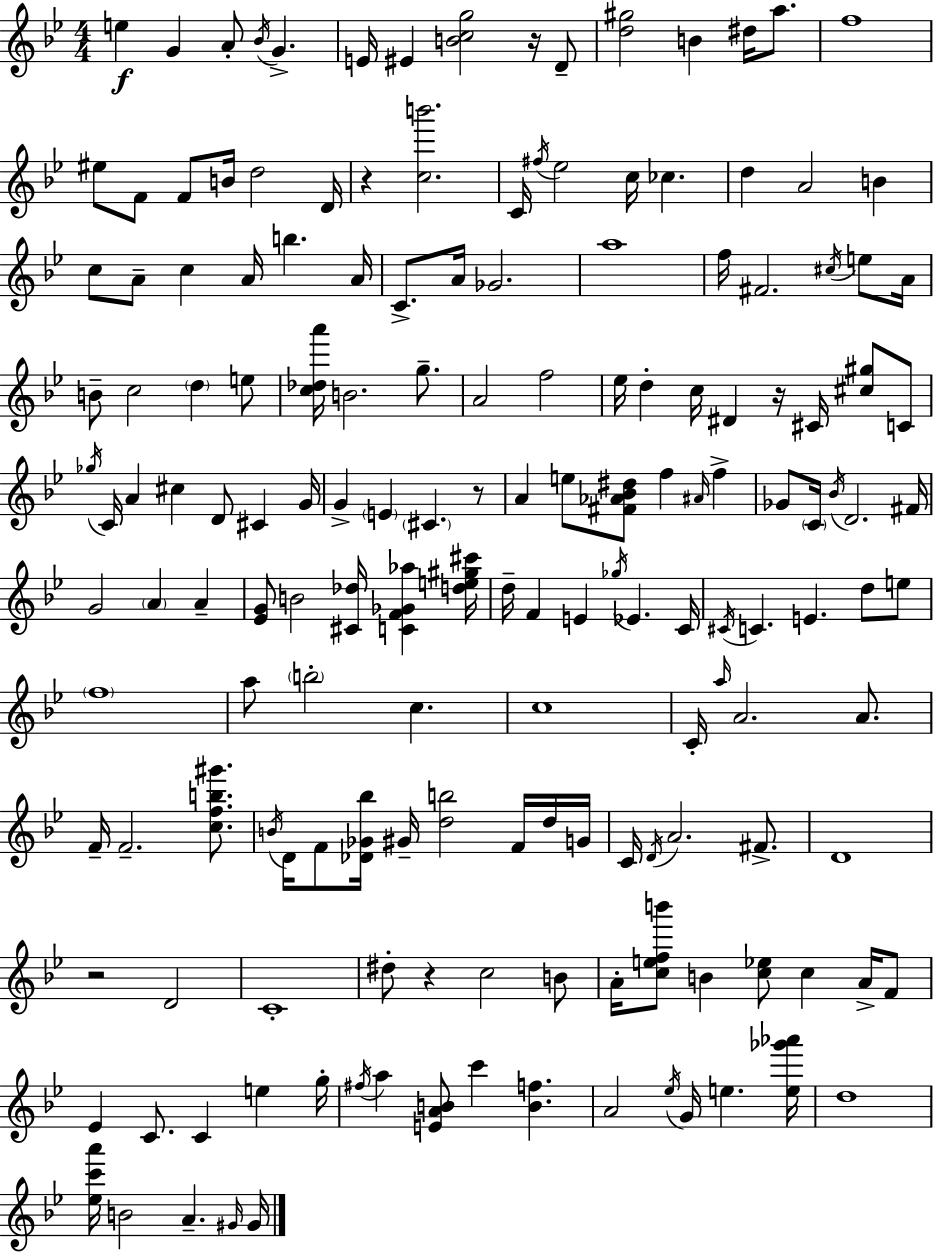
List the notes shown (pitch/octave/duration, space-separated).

E5/q G4/q A4/e {Bb4/s} G4/q. E4/s E#4/q [B4,C5,G5]/h R/s D4/e [D5,G#5]/h B4/q D#5/s A5/e. F5/w E#5/e F4/e F4/e B4/s D5/h D4/s R/q [C5,B6]/h. C4/s {F#5/s} Eb5/h C5/s Cb5/q. D5/q A4/h B4/q C5/e A4/e C5/q A4/s B5/q. A4/s C4/e. A4/s Gb4/h. A5/w F5/s F#4/h. {C#5/s} E5/e A4/s B4/e C5/h D5/q E5/e [C5,Db5,A6]/s B4/h. G5/e. A4/h F5/h Eb5/s D5/q C5/s D#4/q R/s C#4/s [C#5,G#5]/e C4/e {Gb5/s} C4/s A4/q C#5/q D4/e C#4/q G4/s G4/q E4/q C#4/q. R/e A4/q E5/e [F#4,Ab4,Bb4,D#5]/e F5/q {A#4/s} F5/q Gb4/e C4/s {Bb4/s} D4/h. F#4/s G4/h A4/q A4/q [Eb4,G4]/e B4/h [C#4,Db5]/s [C4,F4,Gb4,Ab5]/q [D5,E5,G#5,C#6]/s D5/s F4/q E4/q {Gb5/s} Eb4/q. C4/s {C#4/s} C4/q. E4/q. D5/e E5/e F5/w A5/e B5/h C5/q. C5/w C4/s {A5/s} A4/h. A4/e. F4/s F4/h. [C5,F5,B5,G#6]/e. {B4/s} D4/s F4/e [Db4,Gb4,Bb5]/s G#4/s [D5,B5]/h F4/s D5/s G4/s C4/s {D4/s} A4/h. F#4/e. D4/w R/h D4/h C4/w D#5/e R/q C5/h B4/e A4/s [C5,E5,F5,B6]/e B4/q [C5,Eb5]/e C5/q A4/s F4/e Eb4/q C4/e. C4/q E5/q G5/s {F#5/s} A5/q [E4,A4,B4]/e C6/q [B4,F5]/q. A4/h {Eb5/s} G4/s E5/q. [E5,Gb6,Ab6]/s D5/w [Eb5,C6,A6]/s B4/h A4/q. {G#4/s} G#4/s